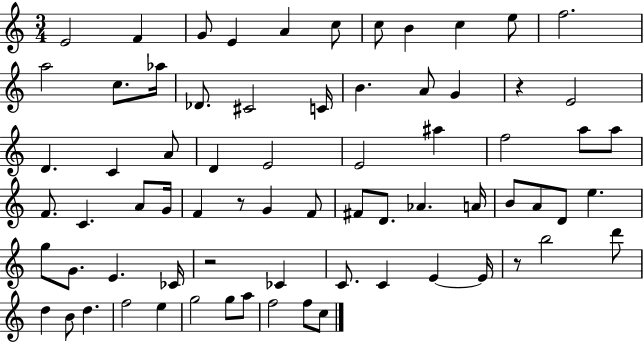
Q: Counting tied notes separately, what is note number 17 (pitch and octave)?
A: C4